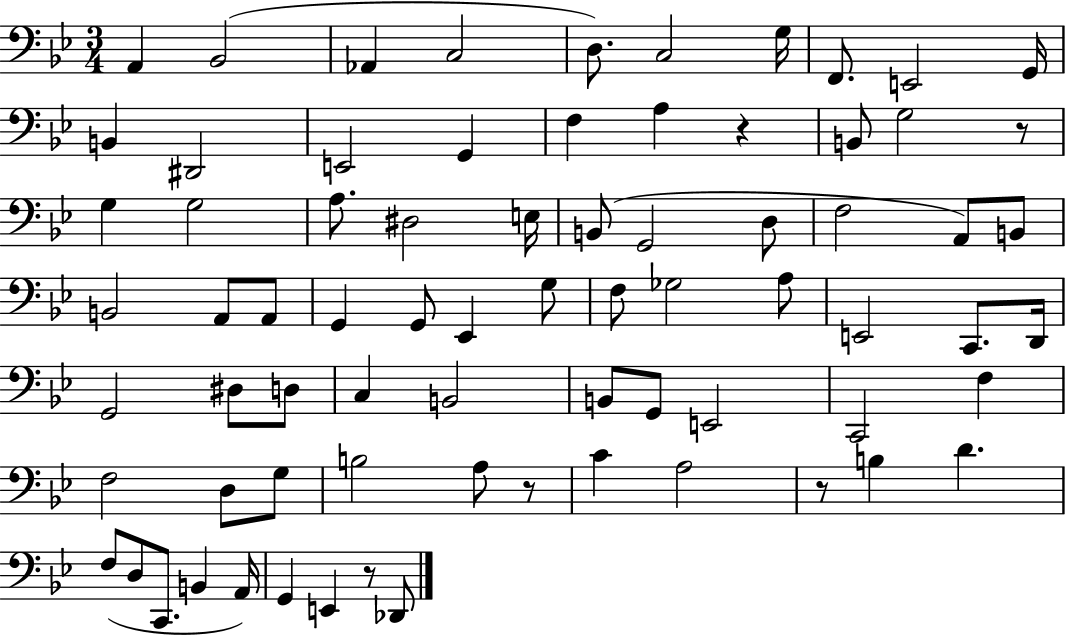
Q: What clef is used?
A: bass